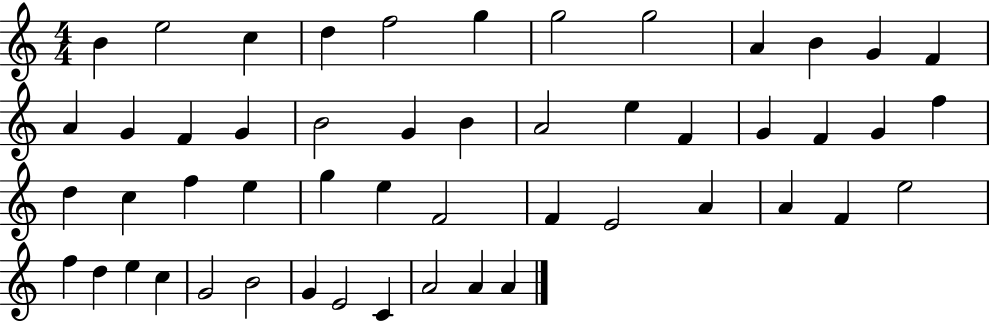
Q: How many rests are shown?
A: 0